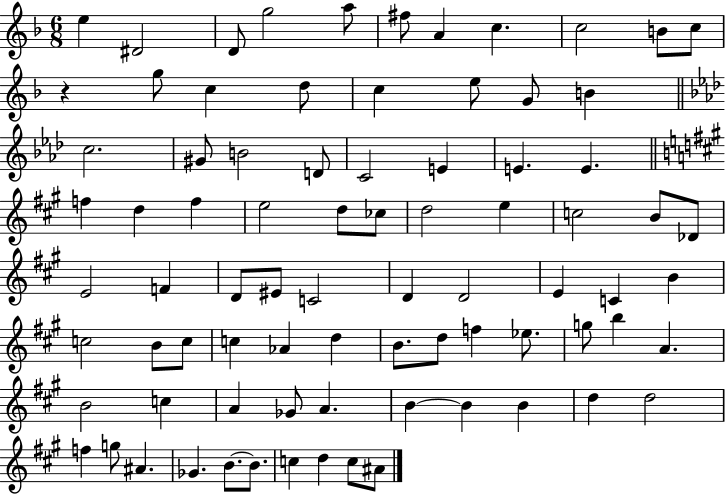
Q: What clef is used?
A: treble